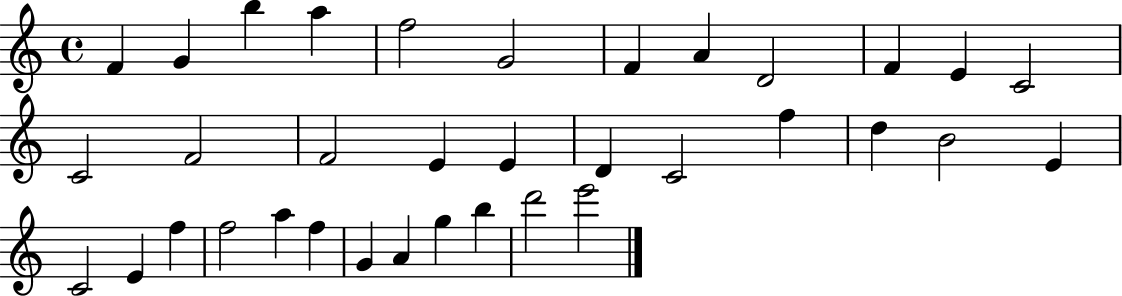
{
  \clef treble
  \time 4/4
  \defaultTimeSignature
  \key c \major
  f'4 g'4 b''4 a''4 | f''2 g'2 | f'4 a'4 d'2 | f'4 e'4 c'2 | \break c'2 f'2 | f'2 e'4 e'4 | d'4 c'2 f''4 | d''4 b'2 e'4 | \break c'2 e'4 f''4 | f''2 a''4 f''4 | g'4 a'4 g''4 b''4 | d'''2 e'''2 | \break \bar "|."
}